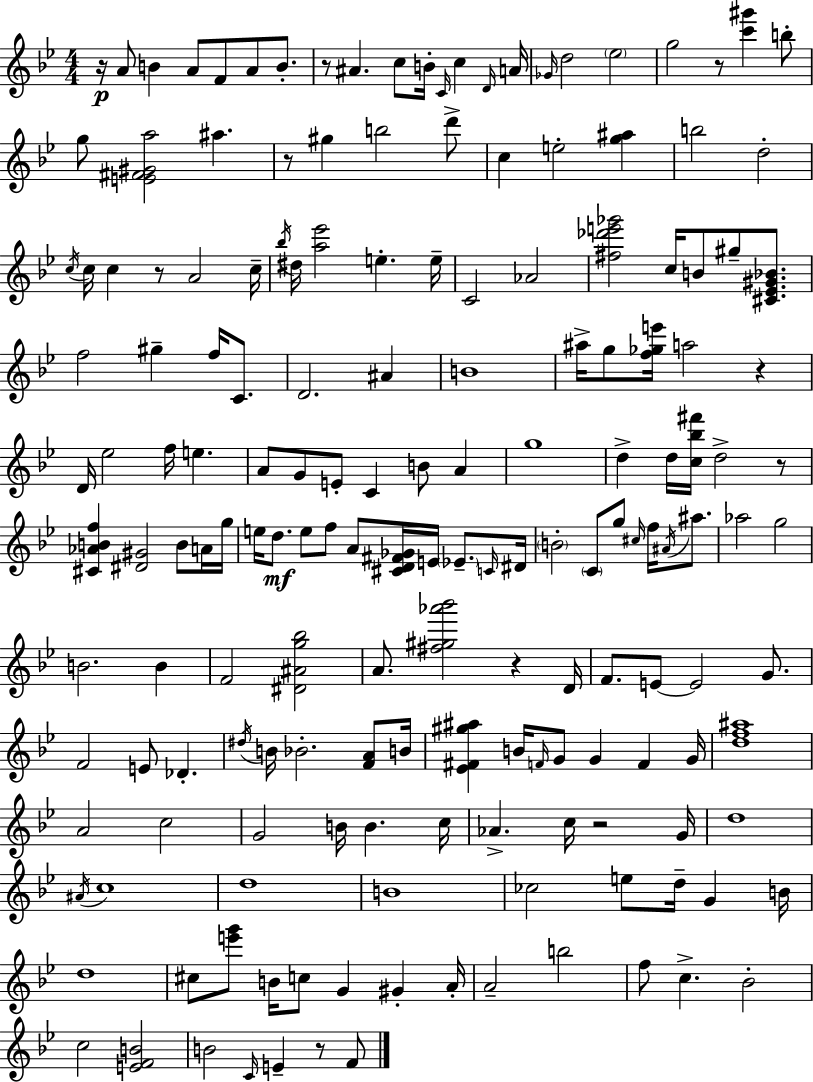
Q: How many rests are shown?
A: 10